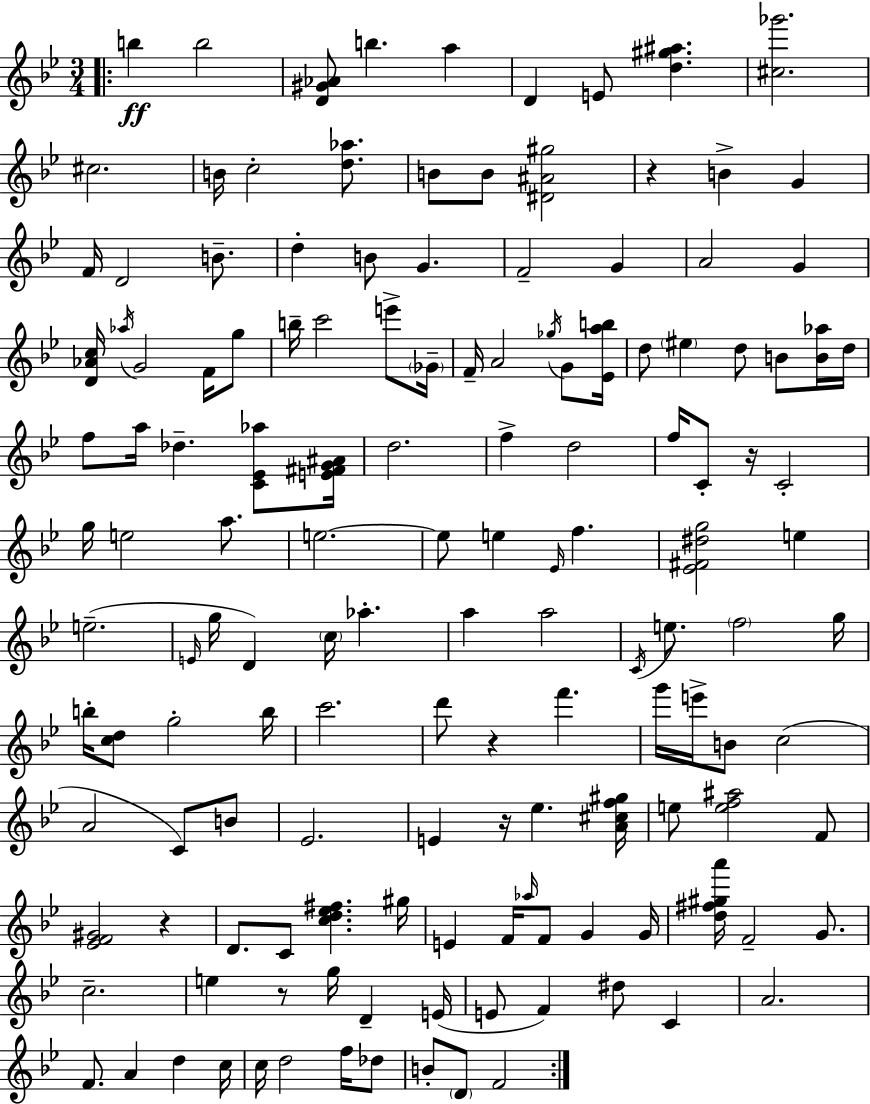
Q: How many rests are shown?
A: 6